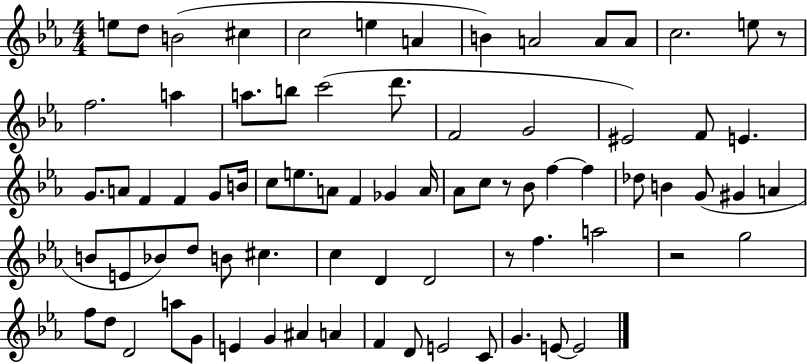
{
  \clef treble
  \numericTimeSignature
  \time 4/4
  \key ees \major
  e''8 d''8 b'2( cis''4 | c''2 e''4 a'4 | b'4) a'2 a'8 a'8 | c''2. e''8 r8 | \break f''2. a''4 | a''8. b''8 c'''2( d'''8. | f'2 g'2 | eis'2) f'8 e'4. | \break g'8. a'8 f'4 f'4 g'8 b'16 | c''8 e''8. a'8 f'4 ges'4 a'16 | aes'8 c''8 r8 bes'8 f''4~ f''4 | des''8 b'4 g'8( gis'4 a'4 | \break b'8 e'8 bes'8) d''8 b'8 cis''4. | c''4 d'4 d'2 | r8 f''4. a''2 | r2 g''2 | \break f''8 d''8 d'2 a''8 g'8 | e'4 g'4 ais'4 a'4 | f'4 d'8 e'2 c'8 | g'4. e'8~ e'2 | \break \bar "|."
}